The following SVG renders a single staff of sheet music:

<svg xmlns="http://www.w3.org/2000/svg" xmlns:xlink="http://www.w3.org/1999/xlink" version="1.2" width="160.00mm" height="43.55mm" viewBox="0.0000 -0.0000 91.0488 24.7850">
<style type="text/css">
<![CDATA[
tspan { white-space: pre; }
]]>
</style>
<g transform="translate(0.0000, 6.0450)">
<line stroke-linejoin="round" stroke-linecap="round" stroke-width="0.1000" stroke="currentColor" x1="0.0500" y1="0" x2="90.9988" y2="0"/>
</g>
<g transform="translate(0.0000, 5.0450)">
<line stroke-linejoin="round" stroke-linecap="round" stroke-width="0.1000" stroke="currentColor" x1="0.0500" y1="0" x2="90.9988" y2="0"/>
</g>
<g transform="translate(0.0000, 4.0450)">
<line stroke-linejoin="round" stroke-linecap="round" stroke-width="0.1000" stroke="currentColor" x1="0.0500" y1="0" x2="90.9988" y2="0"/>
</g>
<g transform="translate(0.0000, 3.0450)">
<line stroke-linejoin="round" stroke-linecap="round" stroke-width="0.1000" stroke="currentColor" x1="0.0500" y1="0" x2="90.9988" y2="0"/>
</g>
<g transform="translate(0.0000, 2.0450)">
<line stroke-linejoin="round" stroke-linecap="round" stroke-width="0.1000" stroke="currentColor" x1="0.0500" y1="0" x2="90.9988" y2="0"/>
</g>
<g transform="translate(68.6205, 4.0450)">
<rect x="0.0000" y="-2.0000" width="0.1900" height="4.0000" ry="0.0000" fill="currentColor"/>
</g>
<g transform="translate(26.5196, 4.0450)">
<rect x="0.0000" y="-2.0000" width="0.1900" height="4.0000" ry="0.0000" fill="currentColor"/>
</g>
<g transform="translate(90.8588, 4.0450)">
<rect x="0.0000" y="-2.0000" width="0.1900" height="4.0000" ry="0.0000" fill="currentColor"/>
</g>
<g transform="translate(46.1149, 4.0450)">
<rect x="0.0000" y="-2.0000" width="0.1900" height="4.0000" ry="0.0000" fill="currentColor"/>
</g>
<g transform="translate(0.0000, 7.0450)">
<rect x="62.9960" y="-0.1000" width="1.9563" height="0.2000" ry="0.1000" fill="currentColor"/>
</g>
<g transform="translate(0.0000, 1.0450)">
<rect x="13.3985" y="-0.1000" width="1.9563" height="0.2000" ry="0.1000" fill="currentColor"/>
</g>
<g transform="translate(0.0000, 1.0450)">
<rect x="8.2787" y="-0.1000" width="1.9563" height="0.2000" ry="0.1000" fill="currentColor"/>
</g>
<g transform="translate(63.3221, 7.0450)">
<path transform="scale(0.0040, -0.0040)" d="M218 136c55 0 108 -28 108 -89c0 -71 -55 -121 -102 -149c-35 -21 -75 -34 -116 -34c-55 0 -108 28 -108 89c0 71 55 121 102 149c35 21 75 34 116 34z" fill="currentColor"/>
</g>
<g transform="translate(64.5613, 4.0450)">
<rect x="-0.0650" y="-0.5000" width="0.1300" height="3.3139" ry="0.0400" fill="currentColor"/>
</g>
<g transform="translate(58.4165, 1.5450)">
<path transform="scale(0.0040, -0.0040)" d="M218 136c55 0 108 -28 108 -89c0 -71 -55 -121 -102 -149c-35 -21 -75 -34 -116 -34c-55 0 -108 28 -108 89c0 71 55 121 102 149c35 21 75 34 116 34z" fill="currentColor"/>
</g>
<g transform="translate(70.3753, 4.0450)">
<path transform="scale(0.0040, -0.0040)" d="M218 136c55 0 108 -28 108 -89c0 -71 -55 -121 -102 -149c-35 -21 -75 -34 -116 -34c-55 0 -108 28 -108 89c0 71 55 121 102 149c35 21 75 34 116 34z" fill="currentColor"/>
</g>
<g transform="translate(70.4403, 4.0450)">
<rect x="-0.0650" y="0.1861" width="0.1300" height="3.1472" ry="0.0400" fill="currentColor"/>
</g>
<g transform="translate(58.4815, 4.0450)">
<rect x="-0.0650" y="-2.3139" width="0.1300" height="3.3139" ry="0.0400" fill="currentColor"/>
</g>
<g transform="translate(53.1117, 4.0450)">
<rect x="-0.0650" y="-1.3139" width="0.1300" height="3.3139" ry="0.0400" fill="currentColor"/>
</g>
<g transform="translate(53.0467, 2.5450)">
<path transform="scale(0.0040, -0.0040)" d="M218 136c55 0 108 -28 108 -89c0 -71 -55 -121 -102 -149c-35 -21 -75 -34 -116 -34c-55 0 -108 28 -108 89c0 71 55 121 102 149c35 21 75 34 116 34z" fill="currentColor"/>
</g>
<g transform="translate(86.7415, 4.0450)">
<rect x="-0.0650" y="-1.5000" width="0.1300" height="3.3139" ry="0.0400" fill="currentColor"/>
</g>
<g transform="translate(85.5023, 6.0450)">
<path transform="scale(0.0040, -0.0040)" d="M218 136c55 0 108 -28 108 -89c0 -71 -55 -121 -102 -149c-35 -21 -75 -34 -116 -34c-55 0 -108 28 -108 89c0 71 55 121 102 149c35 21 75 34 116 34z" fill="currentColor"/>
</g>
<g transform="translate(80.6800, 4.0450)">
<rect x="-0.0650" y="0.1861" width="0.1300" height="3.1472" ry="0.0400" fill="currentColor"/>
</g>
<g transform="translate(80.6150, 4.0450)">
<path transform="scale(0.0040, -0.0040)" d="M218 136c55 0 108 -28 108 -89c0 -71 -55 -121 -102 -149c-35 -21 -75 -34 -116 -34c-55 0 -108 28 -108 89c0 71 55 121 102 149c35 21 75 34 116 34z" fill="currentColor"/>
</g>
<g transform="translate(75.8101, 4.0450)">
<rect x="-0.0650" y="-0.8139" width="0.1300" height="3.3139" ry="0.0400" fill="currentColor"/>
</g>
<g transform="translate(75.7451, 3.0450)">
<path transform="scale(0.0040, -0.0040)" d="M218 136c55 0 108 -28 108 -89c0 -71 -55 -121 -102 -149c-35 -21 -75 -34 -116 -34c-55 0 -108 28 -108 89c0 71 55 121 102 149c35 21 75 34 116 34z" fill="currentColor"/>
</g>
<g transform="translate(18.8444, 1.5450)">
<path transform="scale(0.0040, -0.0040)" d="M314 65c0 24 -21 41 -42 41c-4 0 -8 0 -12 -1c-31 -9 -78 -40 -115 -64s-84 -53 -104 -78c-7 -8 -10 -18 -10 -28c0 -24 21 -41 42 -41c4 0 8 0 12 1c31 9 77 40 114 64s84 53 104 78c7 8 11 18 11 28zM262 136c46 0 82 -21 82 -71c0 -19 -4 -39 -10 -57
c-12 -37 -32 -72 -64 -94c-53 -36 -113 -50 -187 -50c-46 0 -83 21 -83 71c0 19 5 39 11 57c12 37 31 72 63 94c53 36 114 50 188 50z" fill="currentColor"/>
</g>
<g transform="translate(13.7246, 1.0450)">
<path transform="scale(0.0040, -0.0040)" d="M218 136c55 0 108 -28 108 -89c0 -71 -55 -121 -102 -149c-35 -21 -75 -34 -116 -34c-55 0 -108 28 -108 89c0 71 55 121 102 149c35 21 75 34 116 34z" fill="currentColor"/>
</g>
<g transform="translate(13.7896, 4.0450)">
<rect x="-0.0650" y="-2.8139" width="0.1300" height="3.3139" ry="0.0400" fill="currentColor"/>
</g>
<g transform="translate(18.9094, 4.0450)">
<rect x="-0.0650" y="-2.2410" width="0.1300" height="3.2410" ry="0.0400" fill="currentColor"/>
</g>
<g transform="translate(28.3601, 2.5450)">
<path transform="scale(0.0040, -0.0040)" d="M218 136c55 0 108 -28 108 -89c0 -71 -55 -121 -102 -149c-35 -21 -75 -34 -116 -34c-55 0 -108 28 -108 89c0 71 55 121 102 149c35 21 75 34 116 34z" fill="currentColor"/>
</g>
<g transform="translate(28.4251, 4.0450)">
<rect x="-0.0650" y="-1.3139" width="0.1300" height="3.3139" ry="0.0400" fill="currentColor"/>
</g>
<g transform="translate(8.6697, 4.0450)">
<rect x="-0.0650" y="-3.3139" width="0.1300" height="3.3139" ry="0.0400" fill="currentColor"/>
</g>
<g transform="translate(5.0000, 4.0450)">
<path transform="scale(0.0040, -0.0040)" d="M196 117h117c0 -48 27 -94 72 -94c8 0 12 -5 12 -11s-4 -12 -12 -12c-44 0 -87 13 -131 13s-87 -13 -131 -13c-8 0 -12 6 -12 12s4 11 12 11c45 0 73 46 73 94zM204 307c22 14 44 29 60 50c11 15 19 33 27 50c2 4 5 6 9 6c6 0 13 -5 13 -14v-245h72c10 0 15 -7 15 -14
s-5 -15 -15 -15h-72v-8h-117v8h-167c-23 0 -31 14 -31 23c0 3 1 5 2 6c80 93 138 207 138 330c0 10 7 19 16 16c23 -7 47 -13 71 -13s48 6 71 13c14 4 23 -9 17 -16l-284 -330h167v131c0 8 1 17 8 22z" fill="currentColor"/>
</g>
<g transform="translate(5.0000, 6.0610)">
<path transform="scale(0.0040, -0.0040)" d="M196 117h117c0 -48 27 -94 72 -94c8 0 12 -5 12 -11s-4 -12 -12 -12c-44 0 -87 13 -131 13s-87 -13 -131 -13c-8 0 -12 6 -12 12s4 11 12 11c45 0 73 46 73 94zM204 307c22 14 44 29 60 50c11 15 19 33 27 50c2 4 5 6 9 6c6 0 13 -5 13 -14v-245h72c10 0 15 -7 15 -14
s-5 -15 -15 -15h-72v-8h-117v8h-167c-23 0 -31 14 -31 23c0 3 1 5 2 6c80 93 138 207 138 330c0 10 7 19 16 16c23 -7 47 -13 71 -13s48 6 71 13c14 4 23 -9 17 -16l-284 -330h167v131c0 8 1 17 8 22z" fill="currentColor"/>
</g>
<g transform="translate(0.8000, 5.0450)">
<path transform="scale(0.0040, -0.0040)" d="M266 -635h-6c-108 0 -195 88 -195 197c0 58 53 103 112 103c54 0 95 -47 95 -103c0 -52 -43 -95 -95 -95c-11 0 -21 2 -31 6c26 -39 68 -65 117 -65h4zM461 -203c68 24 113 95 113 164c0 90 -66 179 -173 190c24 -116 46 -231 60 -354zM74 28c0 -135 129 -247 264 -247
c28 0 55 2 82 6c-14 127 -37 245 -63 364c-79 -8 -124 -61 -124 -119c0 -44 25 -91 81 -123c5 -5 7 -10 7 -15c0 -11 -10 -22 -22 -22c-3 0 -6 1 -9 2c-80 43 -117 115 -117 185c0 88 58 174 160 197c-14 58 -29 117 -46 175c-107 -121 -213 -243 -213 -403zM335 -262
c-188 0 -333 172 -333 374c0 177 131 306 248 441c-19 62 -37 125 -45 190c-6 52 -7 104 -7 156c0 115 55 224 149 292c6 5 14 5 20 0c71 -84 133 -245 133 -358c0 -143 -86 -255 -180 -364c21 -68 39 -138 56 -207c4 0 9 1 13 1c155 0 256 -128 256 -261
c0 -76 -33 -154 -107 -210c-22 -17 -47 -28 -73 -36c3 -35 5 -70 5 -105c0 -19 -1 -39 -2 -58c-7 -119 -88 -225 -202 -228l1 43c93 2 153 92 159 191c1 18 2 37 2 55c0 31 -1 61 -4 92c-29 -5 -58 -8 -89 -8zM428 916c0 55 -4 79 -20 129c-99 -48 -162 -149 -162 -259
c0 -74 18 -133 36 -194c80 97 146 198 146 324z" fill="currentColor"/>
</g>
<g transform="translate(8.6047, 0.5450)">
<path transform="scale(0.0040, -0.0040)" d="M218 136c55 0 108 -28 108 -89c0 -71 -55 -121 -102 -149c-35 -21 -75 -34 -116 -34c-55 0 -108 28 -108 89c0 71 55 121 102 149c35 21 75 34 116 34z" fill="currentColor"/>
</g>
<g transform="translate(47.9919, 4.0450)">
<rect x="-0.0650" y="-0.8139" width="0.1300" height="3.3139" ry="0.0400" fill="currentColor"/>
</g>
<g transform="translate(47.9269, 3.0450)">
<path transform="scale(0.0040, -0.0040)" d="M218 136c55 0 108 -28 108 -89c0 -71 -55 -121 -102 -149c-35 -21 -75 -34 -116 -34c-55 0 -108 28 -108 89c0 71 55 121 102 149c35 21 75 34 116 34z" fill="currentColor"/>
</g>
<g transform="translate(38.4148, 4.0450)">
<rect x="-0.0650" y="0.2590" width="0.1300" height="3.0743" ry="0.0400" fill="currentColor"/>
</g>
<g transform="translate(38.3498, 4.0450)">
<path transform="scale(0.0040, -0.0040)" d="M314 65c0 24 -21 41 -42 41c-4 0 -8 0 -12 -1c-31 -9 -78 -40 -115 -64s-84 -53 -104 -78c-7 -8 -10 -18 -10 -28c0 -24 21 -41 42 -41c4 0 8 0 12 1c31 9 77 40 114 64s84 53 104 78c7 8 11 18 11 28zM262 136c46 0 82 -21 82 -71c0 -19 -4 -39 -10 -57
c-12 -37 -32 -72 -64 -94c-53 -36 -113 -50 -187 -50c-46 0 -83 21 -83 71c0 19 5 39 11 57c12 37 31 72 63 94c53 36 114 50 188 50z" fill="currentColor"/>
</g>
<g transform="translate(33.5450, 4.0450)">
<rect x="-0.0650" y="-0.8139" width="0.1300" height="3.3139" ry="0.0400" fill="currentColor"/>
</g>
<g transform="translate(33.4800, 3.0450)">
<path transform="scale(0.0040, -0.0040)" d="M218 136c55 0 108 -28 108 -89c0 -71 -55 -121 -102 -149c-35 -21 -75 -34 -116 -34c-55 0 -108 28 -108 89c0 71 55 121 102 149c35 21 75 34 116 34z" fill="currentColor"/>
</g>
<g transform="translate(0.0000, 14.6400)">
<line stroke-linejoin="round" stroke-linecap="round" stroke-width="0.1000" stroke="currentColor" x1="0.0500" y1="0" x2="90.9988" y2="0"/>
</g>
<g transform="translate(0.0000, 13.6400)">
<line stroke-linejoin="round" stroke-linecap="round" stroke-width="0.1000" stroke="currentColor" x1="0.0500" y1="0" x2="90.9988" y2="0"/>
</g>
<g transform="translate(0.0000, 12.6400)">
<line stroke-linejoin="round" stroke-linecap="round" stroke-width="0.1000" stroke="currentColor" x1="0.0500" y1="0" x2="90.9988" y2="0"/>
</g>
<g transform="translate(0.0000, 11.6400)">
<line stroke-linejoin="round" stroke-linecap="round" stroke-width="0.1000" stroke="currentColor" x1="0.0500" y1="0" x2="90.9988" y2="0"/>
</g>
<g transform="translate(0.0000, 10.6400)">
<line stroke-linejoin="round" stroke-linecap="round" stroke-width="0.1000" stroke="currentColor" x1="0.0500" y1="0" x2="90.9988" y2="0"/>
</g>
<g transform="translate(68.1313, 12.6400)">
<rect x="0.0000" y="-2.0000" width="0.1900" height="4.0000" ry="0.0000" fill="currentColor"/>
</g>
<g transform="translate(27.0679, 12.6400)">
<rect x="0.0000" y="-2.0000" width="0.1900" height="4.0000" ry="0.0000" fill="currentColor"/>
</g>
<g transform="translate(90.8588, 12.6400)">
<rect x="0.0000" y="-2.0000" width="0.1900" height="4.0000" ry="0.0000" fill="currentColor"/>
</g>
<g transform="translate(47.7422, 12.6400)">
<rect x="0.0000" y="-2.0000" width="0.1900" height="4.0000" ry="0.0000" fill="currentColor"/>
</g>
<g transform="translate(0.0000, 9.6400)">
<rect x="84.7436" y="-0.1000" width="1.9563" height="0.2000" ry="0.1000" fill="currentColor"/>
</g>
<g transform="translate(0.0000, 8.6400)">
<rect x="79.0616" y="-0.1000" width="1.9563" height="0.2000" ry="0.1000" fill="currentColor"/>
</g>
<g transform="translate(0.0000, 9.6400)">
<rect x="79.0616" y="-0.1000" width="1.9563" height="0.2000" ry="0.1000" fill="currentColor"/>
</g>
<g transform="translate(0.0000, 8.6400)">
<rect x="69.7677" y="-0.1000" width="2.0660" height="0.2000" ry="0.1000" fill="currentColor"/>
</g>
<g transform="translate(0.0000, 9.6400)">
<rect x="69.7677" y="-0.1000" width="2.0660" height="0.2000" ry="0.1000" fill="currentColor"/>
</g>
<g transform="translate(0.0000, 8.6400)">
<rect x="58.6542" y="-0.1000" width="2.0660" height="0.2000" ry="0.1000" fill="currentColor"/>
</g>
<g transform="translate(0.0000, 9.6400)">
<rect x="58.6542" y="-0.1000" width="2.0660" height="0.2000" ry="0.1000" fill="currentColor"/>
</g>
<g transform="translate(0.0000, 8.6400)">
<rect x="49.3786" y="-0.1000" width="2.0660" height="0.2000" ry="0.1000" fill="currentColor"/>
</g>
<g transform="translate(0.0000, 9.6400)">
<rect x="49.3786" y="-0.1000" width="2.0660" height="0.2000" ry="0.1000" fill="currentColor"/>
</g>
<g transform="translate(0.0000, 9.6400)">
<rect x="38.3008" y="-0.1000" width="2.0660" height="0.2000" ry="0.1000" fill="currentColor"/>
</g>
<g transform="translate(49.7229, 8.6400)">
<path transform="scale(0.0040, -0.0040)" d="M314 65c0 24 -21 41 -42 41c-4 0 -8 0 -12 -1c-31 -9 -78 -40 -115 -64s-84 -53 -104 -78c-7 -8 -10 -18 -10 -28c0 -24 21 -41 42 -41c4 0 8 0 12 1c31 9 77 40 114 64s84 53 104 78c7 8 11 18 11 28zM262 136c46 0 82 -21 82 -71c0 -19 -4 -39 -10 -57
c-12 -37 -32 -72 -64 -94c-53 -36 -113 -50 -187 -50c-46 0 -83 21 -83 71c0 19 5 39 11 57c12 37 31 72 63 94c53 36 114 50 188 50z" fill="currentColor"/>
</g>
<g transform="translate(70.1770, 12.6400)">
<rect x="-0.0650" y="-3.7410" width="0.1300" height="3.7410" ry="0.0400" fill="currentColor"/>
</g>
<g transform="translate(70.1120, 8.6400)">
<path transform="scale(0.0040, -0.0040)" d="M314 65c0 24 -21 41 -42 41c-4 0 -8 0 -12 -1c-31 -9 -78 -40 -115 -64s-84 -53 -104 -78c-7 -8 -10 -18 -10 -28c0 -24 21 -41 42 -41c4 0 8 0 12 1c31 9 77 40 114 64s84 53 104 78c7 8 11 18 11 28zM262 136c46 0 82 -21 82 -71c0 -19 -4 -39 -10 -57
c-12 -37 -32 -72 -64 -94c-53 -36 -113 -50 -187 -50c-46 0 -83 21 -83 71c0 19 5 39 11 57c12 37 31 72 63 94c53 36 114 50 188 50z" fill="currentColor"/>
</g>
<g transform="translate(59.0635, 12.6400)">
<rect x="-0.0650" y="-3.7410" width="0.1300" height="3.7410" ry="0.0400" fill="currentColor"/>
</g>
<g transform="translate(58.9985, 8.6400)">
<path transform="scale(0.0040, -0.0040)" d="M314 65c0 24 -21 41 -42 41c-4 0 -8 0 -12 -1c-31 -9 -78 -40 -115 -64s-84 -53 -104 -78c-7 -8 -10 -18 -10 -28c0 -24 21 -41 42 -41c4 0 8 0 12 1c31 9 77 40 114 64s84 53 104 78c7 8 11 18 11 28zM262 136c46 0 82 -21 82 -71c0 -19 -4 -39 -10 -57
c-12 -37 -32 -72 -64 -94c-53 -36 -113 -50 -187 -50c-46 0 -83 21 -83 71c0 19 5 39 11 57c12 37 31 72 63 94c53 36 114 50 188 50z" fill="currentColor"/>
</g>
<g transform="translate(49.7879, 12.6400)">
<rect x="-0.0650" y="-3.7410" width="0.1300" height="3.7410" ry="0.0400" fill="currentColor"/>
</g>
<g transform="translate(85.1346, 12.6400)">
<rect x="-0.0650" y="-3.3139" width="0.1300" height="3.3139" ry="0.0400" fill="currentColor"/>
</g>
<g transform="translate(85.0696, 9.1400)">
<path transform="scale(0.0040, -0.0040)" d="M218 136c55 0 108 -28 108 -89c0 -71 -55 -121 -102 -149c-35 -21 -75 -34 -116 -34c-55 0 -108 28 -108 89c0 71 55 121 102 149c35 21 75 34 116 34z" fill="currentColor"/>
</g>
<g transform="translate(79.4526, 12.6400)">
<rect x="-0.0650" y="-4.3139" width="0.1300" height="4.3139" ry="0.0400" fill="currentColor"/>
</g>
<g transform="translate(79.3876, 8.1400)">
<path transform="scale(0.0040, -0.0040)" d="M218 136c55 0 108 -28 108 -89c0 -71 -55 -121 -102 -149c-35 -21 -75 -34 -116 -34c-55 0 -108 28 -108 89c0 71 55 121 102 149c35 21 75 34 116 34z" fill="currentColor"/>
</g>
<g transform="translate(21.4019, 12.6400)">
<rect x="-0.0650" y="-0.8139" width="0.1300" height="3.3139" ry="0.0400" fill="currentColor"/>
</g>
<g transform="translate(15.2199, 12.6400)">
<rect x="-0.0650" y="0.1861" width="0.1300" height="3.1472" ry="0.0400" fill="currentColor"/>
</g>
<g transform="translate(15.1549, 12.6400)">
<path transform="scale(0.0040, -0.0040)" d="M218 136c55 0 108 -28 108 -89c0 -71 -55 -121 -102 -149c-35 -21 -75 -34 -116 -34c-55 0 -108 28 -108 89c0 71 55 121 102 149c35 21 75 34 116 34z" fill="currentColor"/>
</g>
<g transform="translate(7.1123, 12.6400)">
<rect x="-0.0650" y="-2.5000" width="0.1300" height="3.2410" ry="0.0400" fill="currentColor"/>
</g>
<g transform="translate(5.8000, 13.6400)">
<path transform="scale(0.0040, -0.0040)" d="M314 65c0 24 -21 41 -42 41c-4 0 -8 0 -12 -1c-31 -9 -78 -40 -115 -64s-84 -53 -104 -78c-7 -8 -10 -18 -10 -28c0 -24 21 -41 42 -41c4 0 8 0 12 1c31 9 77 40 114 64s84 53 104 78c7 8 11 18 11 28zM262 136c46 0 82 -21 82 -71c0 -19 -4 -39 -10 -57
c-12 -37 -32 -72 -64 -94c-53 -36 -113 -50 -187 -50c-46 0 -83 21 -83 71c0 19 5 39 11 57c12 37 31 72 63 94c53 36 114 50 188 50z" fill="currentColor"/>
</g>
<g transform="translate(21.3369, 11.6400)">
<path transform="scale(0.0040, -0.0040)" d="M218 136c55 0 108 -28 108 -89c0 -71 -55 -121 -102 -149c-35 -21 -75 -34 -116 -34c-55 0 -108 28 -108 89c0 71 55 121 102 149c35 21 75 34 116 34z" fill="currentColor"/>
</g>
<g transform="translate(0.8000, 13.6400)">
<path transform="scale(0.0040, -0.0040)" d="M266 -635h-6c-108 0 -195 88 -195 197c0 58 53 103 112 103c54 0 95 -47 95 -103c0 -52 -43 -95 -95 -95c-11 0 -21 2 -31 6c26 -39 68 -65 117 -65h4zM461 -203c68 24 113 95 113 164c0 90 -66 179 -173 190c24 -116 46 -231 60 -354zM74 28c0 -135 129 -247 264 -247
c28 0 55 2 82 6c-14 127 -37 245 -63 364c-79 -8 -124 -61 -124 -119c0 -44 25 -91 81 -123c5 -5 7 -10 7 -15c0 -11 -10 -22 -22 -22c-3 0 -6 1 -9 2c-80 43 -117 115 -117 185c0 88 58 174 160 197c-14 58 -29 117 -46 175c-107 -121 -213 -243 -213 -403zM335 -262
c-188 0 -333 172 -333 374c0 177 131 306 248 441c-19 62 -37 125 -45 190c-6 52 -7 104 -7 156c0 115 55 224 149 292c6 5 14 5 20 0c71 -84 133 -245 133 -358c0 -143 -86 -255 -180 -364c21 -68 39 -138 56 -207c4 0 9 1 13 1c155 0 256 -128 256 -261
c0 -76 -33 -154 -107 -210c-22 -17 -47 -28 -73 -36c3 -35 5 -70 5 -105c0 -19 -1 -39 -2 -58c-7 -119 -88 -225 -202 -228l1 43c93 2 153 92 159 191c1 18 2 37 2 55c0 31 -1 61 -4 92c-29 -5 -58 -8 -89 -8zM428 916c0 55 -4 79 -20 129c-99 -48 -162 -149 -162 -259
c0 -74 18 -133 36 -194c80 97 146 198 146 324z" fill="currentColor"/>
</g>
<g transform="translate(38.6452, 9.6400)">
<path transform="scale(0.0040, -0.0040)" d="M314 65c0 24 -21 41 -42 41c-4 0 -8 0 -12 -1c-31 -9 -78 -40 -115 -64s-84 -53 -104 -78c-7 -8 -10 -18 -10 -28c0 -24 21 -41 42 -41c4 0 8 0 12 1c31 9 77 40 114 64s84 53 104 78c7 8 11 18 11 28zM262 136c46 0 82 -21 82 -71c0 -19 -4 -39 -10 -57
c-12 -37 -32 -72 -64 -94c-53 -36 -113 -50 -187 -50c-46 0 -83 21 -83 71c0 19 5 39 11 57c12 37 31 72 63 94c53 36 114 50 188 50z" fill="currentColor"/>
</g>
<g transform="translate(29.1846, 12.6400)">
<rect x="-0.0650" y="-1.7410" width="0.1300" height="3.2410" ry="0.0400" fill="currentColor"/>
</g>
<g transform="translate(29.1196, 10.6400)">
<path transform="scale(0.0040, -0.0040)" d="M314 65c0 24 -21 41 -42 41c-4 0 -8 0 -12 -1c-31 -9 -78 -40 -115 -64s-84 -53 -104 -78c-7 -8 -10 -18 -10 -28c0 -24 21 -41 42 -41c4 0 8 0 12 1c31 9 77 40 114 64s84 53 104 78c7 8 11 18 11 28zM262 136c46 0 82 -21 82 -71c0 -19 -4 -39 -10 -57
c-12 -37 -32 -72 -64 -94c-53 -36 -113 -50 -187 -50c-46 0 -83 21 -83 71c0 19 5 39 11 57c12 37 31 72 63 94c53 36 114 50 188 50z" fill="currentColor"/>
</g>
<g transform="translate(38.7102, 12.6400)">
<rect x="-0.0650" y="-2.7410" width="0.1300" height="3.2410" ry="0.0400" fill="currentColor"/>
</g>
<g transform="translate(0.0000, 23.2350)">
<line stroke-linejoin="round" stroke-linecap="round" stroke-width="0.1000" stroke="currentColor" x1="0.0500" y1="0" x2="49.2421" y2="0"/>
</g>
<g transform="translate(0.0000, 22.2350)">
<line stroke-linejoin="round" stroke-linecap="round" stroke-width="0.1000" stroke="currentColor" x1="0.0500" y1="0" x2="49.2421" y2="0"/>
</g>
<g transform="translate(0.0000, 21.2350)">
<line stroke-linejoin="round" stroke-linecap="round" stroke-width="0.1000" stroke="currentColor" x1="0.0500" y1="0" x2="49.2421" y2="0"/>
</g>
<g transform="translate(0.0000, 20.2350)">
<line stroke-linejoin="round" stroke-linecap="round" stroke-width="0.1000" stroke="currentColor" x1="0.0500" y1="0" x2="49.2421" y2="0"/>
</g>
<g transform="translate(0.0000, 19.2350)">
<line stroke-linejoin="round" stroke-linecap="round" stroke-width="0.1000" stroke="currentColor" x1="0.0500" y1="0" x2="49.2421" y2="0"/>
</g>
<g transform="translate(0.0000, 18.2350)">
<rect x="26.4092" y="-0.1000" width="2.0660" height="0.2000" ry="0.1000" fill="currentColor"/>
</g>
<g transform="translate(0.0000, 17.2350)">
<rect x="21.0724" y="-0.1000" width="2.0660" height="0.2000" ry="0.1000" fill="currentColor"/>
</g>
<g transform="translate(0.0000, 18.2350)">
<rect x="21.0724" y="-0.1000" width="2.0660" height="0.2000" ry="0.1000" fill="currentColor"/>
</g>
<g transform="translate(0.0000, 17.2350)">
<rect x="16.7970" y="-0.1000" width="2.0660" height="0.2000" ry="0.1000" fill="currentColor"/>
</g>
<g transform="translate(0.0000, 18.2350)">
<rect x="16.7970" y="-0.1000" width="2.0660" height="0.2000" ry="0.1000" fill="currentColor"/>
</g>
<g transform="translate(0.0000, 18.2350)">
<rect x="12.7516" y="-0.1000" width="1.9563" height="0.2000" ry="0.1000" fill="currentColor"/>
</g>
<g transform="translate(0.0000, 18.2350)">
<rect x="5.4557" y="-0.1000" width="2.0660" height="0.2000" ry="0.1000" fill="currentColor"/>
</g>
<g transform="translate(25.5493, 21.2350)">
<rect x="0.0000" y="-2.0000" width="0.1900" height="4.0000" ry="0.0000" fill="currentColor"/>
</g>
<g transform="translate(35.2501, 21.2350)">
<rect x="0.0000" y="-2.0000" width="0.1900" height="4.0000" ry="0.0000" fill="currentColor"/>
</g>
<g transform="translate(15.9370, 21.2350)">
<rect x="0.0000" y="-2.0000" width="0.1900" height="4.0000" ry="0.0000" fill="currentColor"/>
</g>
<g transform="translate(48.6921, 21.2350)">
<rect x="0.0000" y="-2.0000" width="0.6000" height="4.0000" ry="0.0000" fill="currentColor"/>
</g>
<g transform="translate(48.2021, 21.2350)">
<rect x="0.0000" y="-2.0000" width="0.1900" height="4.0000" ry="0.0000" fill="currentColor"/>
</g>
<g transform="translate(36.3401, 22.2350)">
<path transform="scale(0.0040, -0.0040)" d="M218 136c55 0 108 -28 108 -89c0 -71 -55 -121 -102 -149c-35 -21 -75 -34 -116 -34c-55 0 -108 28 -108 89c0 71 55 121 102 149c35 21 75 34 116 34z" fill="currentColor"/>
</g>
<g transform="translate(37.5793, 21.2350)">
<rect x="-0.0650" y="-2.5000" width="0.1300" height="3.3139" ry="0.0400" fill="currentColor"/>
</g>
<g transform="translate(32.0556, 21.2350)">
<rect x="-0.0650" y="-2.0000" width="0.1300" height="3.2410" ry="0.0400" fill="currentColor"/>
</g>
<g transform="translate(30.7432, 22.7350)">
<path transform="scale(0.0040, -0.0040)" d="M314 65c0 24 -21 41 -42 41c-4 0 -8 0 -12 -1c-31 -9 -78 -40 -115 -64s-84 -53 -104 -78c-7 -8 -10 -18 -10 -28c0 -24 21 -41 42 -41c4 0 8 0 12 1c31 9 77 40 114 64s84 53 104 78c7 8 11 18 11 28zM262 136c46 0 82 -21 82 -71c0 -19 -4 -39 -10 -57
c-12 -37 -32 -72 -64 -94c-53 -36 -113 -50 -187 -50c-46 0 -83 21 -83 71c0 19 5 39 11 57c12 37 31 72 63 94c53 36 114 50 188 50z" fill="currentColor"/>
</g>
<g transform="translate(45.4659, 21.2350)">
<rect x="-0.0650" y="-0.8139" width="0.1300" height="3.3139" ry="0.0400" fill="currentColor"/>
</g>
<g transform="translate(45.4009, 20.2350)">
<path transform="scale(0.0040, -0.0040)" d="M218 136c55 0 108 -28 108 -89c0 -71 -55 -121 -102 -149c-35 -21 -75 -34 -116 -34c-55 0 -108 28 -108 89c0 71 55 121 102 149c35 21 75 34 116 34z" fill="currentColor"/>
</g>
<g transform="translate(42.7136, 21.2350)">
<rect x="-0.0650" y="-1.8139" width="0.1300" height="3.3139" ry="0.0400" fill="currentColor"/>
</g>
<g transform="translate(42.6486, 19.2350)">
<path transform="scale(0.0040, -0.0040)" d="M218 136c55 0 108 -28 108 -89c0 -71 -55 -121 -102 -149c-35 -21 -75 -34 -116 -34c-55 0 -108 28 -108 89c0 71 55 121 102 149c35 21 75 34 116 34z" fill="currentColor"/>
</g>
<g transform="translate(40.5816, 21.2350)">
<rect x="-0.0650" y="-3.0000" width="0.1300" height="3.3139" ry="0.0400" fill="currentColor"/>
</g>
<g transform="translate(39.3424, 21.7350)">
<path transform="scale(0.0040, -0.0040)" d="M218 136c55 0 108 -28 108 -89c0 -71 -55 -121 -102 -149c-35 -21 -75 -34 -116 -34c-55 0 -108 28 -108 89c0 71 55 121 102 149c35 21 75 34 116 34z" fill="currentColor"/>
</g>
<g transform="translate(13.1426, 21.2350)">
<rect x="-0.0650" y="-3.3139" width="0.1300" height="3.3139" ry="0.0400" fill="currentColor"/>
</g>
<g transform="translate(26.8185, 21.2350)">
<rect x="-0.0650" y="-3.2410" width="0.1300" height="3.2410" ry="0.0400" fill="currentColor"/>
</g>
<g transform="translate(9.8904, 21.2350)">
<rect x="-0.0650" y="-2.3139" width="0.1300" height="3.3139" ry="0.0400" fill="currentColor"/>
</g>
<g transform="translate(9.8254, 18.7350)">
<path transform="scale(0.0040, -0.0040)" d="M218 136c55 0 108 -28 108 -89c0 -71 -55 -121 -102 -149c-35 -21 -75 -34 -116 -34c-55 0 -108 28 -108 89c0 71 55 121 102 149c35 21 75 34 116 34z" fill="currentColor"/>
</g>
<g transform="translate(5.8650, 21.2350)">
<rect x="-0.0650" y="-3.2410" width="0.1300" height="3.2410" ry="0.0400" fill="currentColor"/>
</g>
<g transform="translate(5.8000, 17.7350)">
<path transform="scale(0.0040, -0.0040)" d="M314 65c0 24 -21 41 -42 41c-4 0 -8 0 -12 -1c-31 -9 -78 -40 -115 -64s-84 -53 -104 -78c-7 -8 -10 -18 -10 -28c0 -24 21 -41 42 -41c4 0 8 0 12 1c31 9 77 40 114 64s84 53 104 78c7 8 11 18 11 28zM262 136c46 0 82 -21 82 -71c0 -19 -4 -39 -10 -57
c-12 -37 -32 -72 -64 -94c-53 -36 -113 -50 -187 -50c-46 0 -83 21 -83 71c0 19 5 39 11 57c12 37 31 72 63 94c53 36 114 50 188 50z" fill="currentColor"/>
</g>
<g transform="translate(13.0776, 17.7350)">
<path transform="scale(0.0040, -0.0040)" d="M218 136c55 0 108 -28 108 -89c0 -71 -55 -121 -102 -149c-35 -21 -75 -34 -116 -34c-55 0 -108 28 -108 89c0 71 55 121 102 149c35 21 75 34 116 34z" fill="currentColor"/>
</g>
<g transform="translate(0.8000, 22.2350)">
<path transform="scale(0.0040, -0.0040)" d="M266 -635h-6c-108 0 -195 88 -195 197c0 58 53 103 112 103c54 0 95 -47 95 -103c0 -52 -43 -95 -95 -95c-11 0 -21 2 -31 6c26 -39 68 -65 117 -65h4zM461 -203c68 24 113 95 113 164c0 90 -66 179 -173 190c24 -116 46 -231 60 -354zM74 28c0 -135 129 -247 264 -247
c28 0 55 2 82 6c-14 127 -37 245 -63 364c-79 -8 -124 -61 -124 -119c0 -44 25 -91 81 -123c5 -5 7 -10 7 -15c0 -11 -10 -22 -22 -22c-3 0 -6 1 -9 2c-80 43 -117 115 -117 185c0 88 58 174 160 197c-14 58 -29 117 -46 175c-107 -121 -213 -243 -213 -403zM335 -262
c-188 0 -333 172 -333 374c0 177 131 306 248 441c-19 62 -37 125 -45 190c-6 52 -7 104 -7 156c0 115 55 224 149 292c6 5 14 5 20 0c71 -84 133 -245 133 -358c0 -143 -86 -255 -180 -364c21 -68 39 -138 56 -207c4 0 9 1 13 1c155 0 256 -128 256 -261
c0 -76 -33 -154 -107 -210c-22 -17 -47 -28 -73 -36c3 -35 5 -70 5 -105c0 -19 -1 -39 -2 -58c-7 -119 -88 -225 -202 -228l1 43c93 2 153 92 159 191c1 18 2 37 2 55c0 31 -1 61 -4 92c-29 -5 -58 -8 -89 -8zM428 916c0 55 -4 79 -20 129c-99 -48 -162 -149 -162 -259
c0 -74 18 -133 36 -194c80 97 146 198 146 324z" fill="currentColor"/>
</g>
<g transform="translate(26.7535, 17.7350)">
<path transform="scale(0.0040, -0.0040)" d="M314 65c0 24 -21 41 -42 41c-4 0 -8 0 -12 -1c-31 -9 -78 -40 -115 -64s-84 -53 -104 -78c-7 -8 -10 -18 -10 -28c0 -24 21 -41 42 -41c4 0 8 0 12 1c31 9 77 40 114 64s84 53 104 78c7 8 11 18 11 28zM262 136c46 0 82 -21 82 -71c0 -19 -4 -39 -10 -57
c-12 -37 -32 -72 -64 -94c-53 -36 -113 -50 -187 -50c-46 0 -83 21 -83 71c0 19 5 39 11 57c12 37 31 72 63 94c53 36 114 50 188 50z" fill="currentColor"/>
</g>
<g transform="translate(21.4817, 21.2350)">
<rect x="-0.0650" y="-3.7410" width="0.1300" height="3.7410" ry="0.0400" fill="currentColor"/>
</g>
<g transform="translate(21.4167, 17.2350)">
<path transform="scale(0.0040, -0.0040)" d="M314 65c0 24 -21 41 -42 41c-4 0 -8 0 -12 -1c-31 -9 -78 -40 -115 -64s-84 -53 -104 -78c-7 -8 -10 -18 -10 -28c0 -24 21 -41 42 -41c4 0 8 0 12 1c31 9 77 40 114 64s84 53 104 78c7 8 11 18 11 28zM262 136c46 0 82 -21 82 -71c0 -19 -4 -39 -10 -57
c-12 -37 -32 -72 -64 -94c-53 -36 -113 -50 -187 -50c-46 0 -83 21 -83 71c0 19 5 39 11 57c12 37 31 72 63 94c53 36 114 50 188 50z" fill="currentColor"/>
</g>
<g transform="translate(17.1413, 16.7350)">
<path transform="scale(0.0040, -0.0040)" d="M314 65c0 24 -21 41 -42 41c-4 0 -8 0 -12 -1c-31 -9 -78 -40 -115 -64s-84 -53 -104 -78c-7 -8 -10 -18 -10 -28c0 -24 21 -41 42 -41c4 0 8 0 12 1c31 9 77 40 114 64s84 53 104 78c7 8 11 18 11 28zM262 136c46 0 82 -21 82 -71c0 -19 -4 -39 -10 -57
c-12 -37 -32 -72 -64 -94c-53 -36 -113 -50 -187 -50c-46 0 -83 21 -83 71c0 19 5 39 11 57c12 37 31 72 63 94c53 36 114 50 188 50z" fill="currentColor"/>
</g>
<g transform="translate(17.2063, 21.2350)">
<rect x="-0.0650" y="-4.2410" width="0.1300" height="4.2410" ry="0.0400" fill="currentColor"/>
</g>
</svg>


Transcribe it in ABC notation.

X:1
T:
M:4/4
L:1/8
K:C
b2 a2 g4 | e2 d2 B4 | d2 e2 g2 C2 | B2 d2 B2 E2 |
G4 B2 d2 | f4 a4 | c'4 c'4 | c'4 d'2 b2 |
b4 g2 b2 | d'4 c'4 | b4 F4 | G2 A2 f2 d2 |]